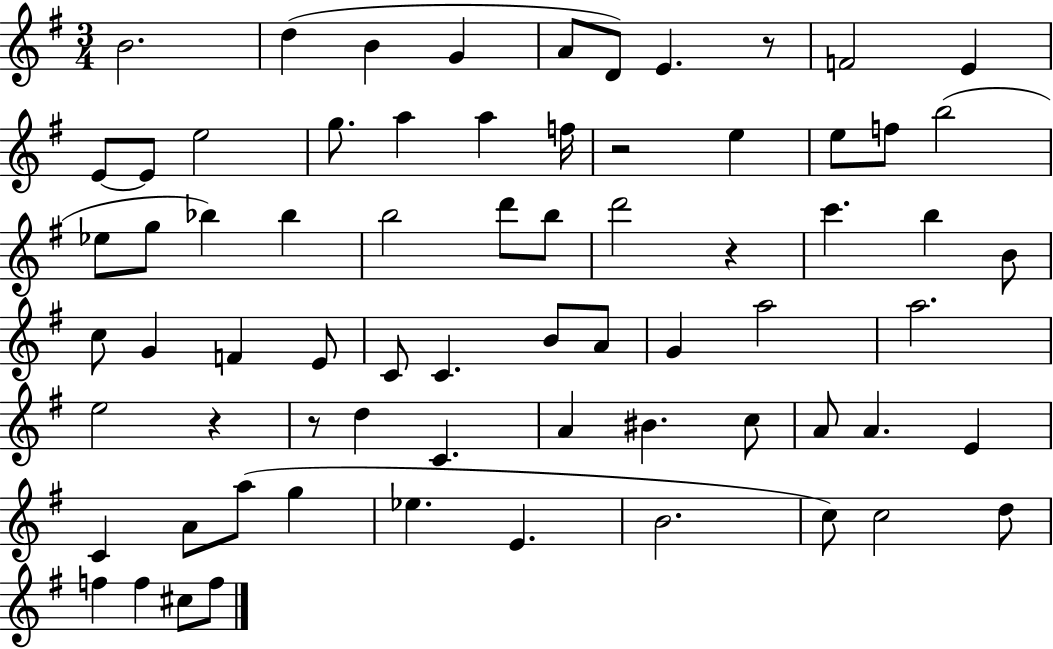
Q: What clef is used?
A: treble